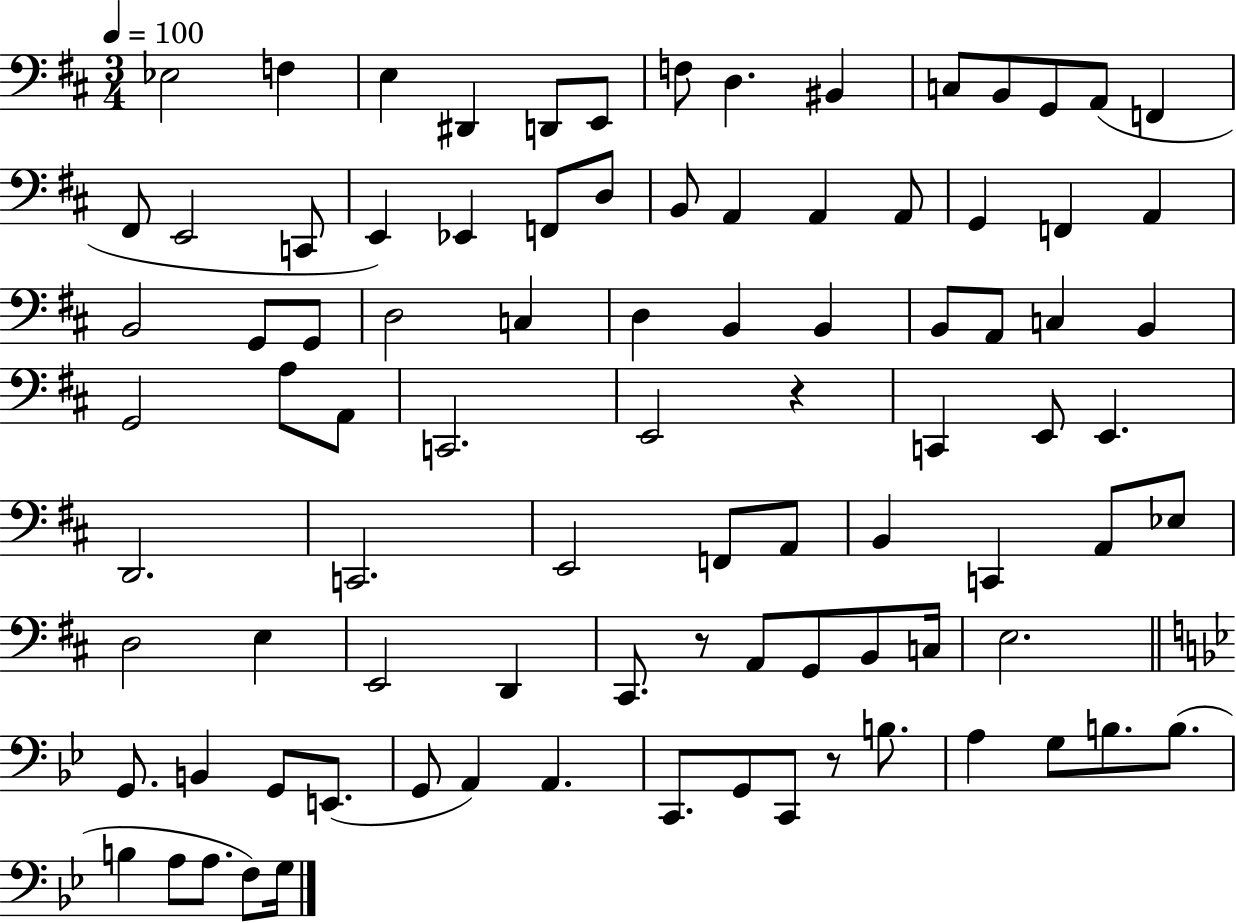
{
  \clef bass
  \numericTimeSignature
  \time 3/4
  \key d \major
  \tempo 4 = 100
  ees2 f4 | e4 dis,4 d,8 e,8 | f8 d4. bis,4 | c8 b,8 g,8 a,8( f,4 | \break fis,8 e,2 c,8 | e,4) ees,4 f,8 d8 | b,8 a,4 a,4 a,8 | g,4 f,4 a,4 | \break b,2 g,8 g,8 | d2 c4 | d4 b,4 b,4 | b,8 a,8 c4 b,4 | \break g,2 a8 a,8 | c,2. | e,2 r4 | c,4 e,8 e,4. | \break d,2. | c,2. | e,2 f,8 a,8 | b,4 c,4 a,8 ees8 | \break d2 e4 | e,2 d,4 | cis,8. r8 a,8 g,8 b,8 c16 | e2. | \break \bar "||" \break \key bes \major g,8. b,4 g,8 e,8.( | g,8 a,4) a,4. | c,8. g,8 c,8 r8 b8. | a4 g8 b8. b8.( | \break b4 a8 a8. f8) g16 | \bar "|."
}